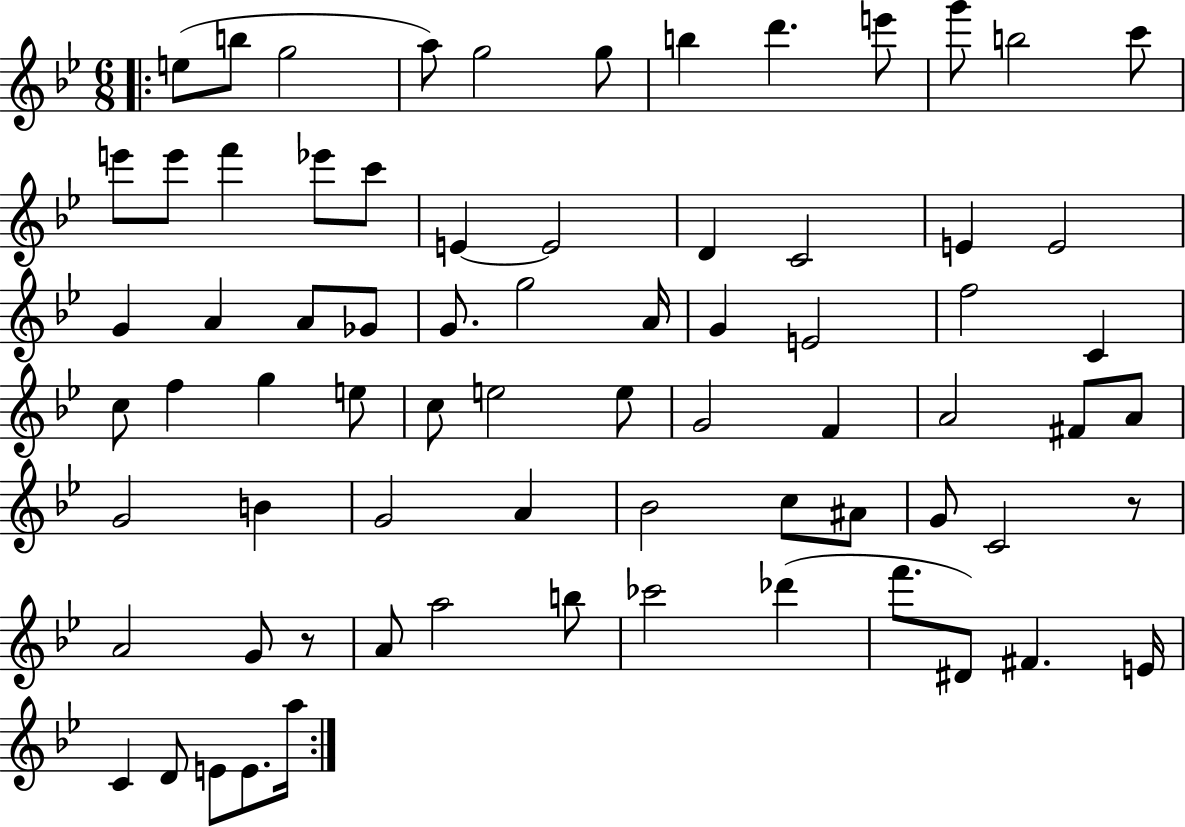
{
  \clef treble
  \numericTimeSignature
  \time 6/8
  \key bes \major
  \repeat volta 2 { \bar ".|:" e''8( b''8 g''2 | a''8) g''2 g''8 | b''4 d'''4. e'''8 | g'''8 b''2 c'''8 | \break e'''8 e'''8 f'''4 ees'''8 c'''8 | e'4~ e'2 | d'4 c'2 | e'4 e'2 | \break g'4 a'4 a'8 ges'8 | g'8. g''2 a'16 | g'4 e'2 | f''2 c'4 | \break c''8 f''4 g''4 e''8 | c''8 e''2 e''8 | g'2 f'4 | a'2 fis'8 a'8 | \break g'2 b'4 | g'2 a'4 | bes'2 c''8 ais'8 | g'8 c'2 r8 | \break a'2 g'8 r8 | a'8 a''2 b''8 | ces'''2 des'''4( | f'''8. dis'8) fis'4. e'16 | \break c'4 d'8 e'8 e'8. a''16 | }
}